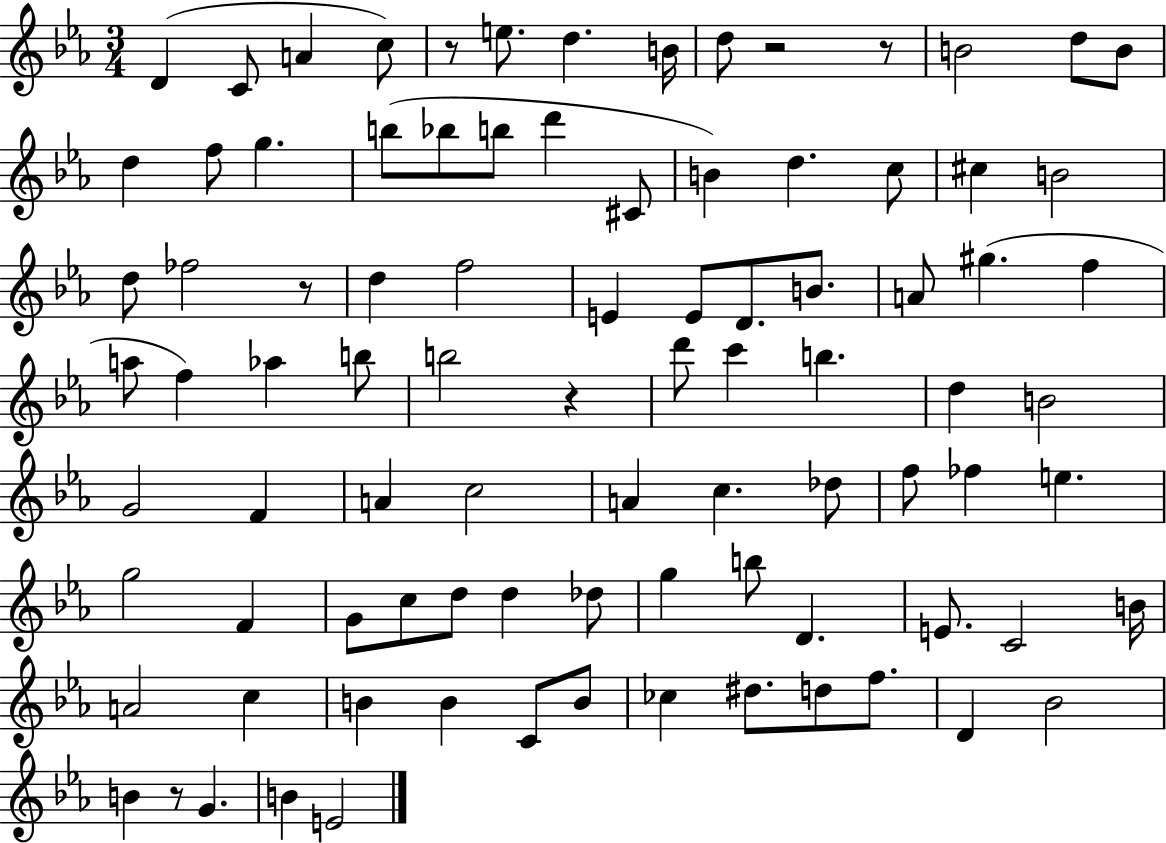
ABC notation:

X:1
T:
M:3/4
L:1/8
K:Eb
(D2 C =A2 c) | z =e3/2 d3 =B/2 | d z4 z | =B4 d =B |
d2 f g3 | (=b _b =b d'2 ^C | =B2) d3 c | ^c2 =B4 |
d _f4 z | d2 f4 | =E2 =E D3/2 =B3/2 | =A (^g3 f2 |
=a f2) _a2 =b | =b4 z2 | d' c'2 =b3 | d2 =B4 |
G4 F2 | =A2 c4 | =A2 c3 _d | f _f2 =e3 |
g4 F2 | G c d d2 _d | g2 =b D3 | =E3/2 C4 =B/2 |
=A4 c2 | =B2 =B2 C =B | _c2 ^d3/2 =d f3/2 | D2 B4 |
=B2 z G3 | =B2 =E4 |]